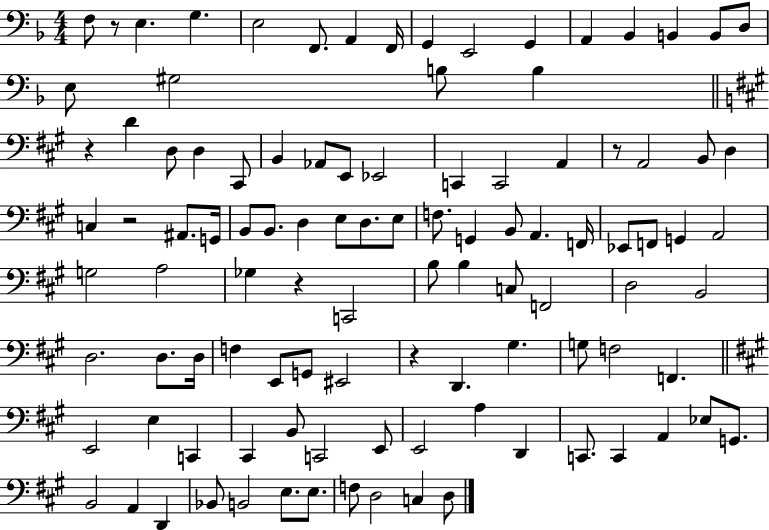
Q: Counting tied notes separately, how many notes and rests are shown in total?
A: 105